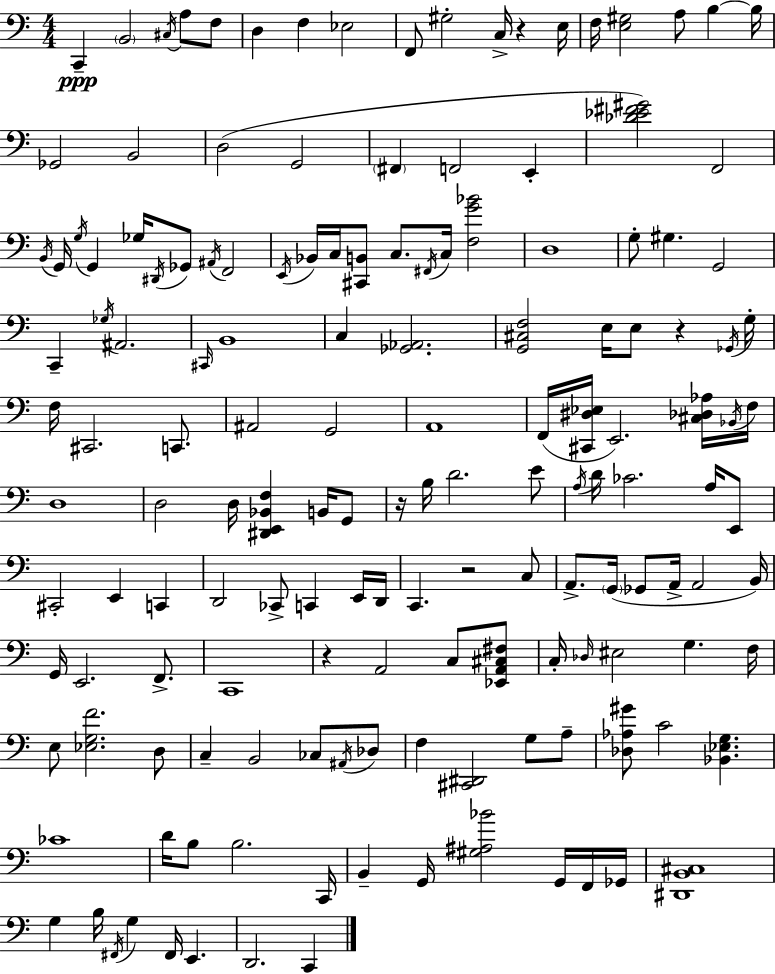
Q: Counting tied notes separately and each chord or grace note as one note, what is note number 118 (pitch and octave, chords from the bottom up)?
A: B2